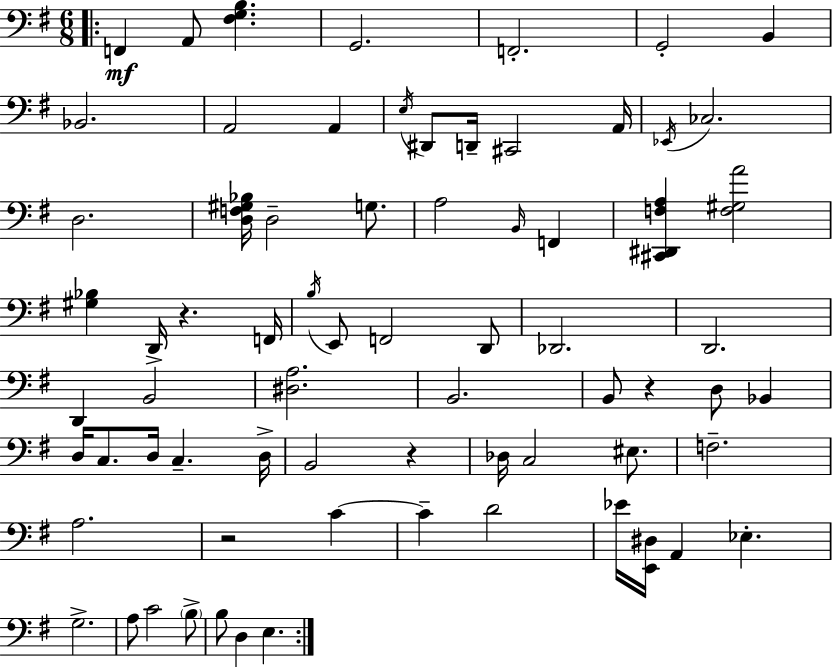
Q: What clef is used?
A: bass